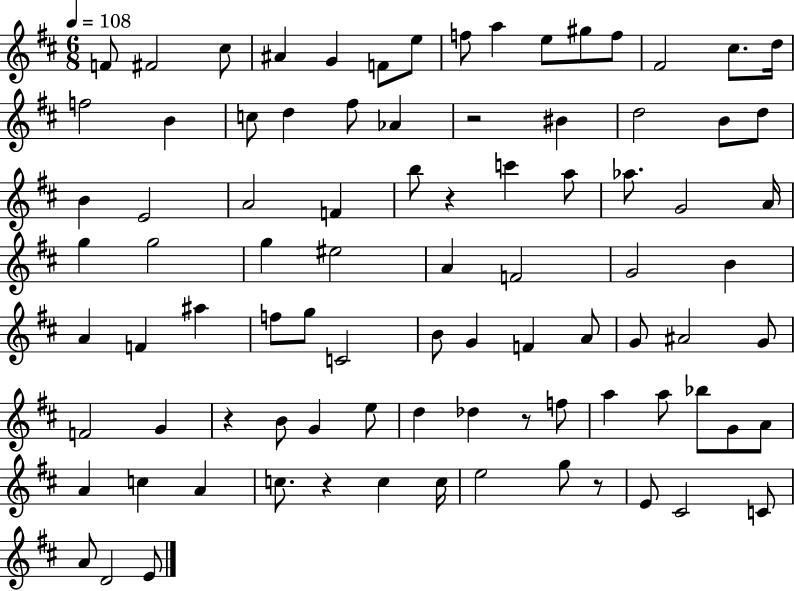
F4/e F#4/h C#5/e A#4/q G4/q F4/e E5/e F5/e A5/q E5/e G#5/e F5/e F#4/h C#5/e. D5/s F5/h B4/q C5/e D5/q F#5/e Ab4/q R/h B#4/q D5/h B4/e D5/e B4/q E4/h A4/h F4/q B5/e R/q C6/q A5/e Ab5/e. G4/h A4/s G5/q G5/h G5/q E#5/h A4/q F4/h G4/h B4/q A4/q F4/q A#5/q F5/e G5/e C4/h B4/e G4/q F4/q A4/e G4/e A#4/h G4/e F4/h G4/q R/q B4/e G4/q E5/e D5/q Db5/q R/e F5/e A5/q A5/e Bb5/e G4/e A4/e A4/q C5/q A4/q C5/e. R/q C5/q C5/s E5/h G5/e R/e E4/e C#4/h C4/e A4/e D4/h E4/e